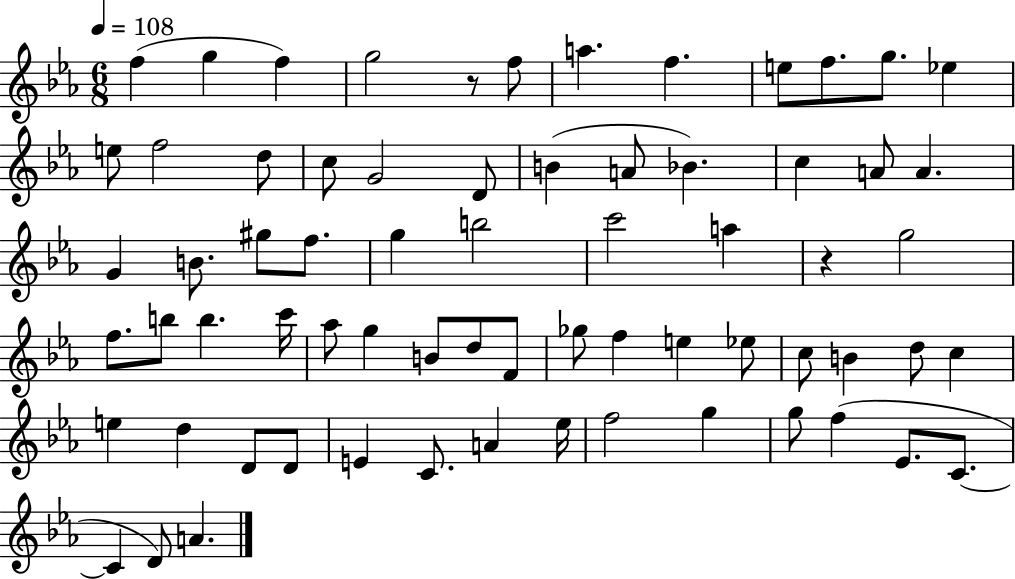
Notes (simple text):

F5/q G5/q F5/q G5/h R/e F5/e A5/q. F5/q. E5/e F5/e. G5/e. Eb5/q E5/e F5/h D5/e C5/e G4/h D4/e B4/q A4/e Bb4/q. C5/q A4/e A4/q. G4/q B4/e. G#5/e F5/e. G5/q B5/h C6/h A5/q R/q G5/h F5/e. B5/e B5/q. C6/s Ab5/e G5/q B4/e D5/e F4/e Gb5/e F5/q E5/q Eb5/e C5/e B4/q D5/e C5/q E5/q D5/q D4/e D4/e E4/q C4/e. A4/q Eb5/s F5/h G5/q G5/e F5/q Eb4/e. C4/e. C4/q D4/e A4/q.